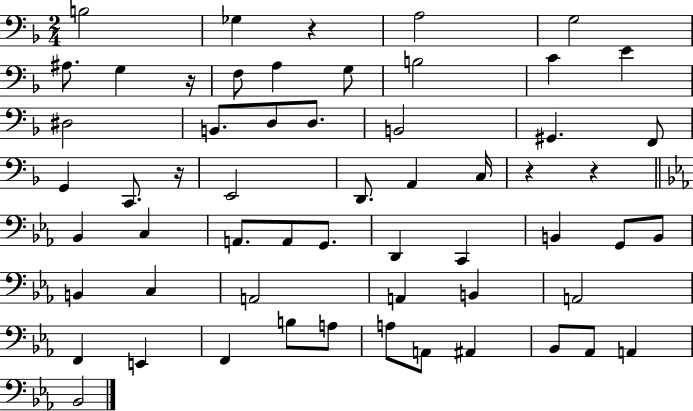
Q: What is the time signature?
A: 2/4